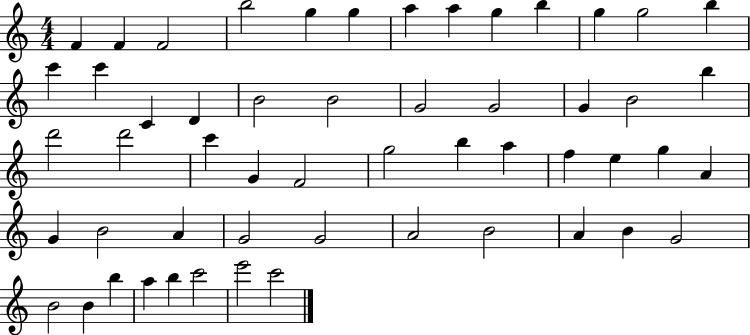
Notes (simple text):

F4/q F4/q F4/h B5/h G5/q G5/q A5/q A5/q G5/q B5/q G5/q G5/h B5/q C6/q C6/q C4/q D4/q B4/h B4/h G4/h G4/h G4/q B4/h B5/q D6/h D6/h C6/q G4/q F4/h G5/h B5/q A5/q F5/q E5/q G5/q A4/q G4/q B4/h A4/q G4/h G4/h A4/h B4/h A4/q B4/q G4/h B4/h B4/q B5/q A5/q B5/q C6/h E6/h C6/h